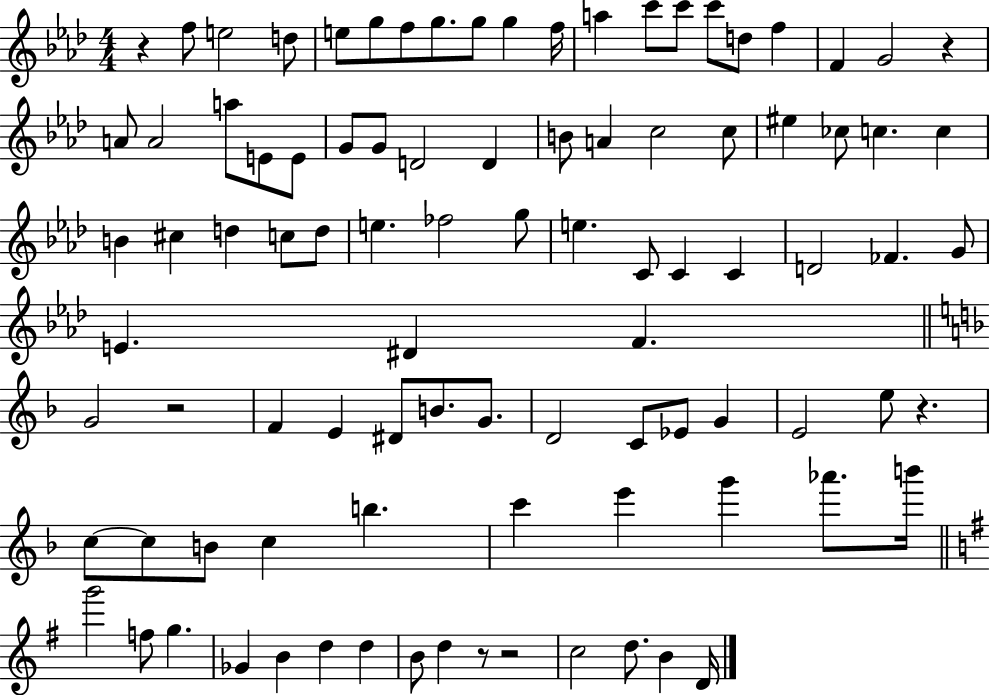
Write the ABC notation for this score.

X:1
T:
M:4/4
L:1/8
K:Ab
z2 f =e4 =d | =e g f g3/2 g g2 f/2 | =a2 c' c' c' =d f2 | F2 G4 z2 |
=A =A4 =a =E =E | G G =D4 =D2 | =B =A2 c4 c | ^e2 _c =c3 =c2 |
=B2 ^c2 =d2 =c =d | =e3 _f4 g | =e3 C C2 C2 | =D4 _F3 G |
=E3 ^D2 F3 ||
K:Dm
G4 z4 | F2 E2 ^D =B3/2 G3/2 | D4 C _E G2 | E4 e z3 |
c- c =B c2 =b3 | c'2 e'2 g'2 _a'3/2 =b'/2 ||
K:Em
g'4 =f g3 | _G2 B2 d2 d2 | B d2 z z4 | c4 d3/2 B2 D/2 |]